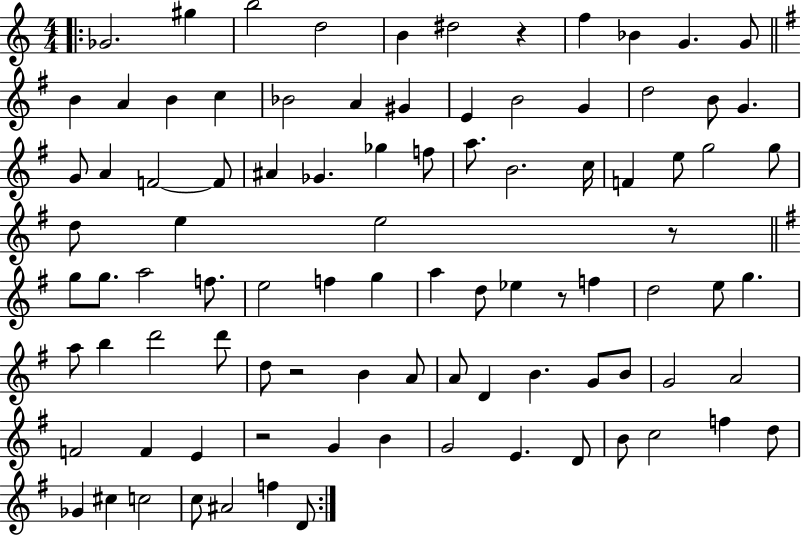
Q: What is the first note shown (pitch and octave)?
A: Gb4